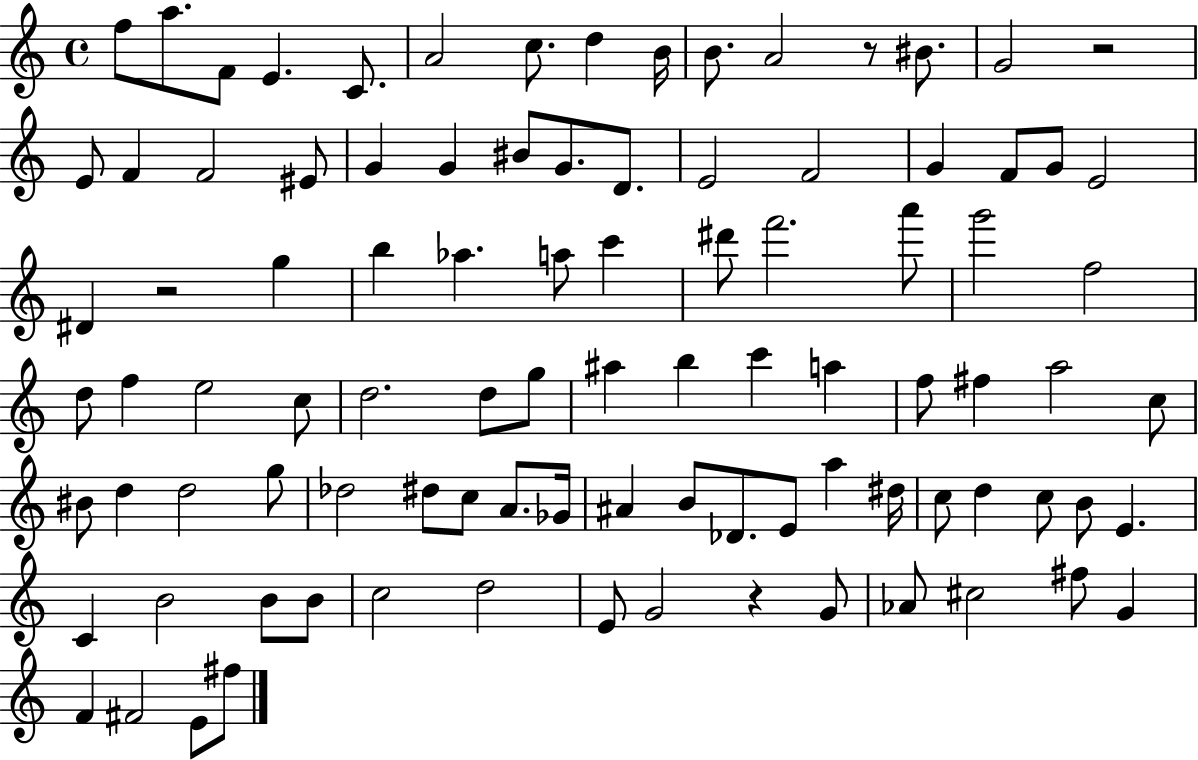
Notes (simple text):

F5/e A5/e. F4/e E4/q. C4/e. A4/h C5/e. D5/q B4/s B4/e. A4/h R/e B#4/e. G4/h R/h E4/e F4/q F4/h E#4/e G4/q G4/q B#4/e G4/e. D4/e. E4/h F4/h G4/q F4/e G4/e E4/h D#4/q R/h G5/q B5/q Ab5/q. A5/e C6/q D#6/e F6/h. A6/e G6/h F5/h D5/e F5/q E5/h C5/e D5/h. D5/e G5/e A#5/q B5/q C6/q A5/q F5/e F#5/q A5/h C5/e B#4/e D5/q D5/h G5/e Db5/h D#5/e C5/e A4/e. Gb4/s A#4/q B4/e Db4/e. E4/e A5/q D#5/s C5/e D5/q C5/e B4/e E4/q. C4/q B4/h B4/e B4/e C5/h D5/h E4/e G4/h R/q G4/e Ab4/e C#5/h F#5/e G4/q F4/q F#4/h E4/e F#5/e